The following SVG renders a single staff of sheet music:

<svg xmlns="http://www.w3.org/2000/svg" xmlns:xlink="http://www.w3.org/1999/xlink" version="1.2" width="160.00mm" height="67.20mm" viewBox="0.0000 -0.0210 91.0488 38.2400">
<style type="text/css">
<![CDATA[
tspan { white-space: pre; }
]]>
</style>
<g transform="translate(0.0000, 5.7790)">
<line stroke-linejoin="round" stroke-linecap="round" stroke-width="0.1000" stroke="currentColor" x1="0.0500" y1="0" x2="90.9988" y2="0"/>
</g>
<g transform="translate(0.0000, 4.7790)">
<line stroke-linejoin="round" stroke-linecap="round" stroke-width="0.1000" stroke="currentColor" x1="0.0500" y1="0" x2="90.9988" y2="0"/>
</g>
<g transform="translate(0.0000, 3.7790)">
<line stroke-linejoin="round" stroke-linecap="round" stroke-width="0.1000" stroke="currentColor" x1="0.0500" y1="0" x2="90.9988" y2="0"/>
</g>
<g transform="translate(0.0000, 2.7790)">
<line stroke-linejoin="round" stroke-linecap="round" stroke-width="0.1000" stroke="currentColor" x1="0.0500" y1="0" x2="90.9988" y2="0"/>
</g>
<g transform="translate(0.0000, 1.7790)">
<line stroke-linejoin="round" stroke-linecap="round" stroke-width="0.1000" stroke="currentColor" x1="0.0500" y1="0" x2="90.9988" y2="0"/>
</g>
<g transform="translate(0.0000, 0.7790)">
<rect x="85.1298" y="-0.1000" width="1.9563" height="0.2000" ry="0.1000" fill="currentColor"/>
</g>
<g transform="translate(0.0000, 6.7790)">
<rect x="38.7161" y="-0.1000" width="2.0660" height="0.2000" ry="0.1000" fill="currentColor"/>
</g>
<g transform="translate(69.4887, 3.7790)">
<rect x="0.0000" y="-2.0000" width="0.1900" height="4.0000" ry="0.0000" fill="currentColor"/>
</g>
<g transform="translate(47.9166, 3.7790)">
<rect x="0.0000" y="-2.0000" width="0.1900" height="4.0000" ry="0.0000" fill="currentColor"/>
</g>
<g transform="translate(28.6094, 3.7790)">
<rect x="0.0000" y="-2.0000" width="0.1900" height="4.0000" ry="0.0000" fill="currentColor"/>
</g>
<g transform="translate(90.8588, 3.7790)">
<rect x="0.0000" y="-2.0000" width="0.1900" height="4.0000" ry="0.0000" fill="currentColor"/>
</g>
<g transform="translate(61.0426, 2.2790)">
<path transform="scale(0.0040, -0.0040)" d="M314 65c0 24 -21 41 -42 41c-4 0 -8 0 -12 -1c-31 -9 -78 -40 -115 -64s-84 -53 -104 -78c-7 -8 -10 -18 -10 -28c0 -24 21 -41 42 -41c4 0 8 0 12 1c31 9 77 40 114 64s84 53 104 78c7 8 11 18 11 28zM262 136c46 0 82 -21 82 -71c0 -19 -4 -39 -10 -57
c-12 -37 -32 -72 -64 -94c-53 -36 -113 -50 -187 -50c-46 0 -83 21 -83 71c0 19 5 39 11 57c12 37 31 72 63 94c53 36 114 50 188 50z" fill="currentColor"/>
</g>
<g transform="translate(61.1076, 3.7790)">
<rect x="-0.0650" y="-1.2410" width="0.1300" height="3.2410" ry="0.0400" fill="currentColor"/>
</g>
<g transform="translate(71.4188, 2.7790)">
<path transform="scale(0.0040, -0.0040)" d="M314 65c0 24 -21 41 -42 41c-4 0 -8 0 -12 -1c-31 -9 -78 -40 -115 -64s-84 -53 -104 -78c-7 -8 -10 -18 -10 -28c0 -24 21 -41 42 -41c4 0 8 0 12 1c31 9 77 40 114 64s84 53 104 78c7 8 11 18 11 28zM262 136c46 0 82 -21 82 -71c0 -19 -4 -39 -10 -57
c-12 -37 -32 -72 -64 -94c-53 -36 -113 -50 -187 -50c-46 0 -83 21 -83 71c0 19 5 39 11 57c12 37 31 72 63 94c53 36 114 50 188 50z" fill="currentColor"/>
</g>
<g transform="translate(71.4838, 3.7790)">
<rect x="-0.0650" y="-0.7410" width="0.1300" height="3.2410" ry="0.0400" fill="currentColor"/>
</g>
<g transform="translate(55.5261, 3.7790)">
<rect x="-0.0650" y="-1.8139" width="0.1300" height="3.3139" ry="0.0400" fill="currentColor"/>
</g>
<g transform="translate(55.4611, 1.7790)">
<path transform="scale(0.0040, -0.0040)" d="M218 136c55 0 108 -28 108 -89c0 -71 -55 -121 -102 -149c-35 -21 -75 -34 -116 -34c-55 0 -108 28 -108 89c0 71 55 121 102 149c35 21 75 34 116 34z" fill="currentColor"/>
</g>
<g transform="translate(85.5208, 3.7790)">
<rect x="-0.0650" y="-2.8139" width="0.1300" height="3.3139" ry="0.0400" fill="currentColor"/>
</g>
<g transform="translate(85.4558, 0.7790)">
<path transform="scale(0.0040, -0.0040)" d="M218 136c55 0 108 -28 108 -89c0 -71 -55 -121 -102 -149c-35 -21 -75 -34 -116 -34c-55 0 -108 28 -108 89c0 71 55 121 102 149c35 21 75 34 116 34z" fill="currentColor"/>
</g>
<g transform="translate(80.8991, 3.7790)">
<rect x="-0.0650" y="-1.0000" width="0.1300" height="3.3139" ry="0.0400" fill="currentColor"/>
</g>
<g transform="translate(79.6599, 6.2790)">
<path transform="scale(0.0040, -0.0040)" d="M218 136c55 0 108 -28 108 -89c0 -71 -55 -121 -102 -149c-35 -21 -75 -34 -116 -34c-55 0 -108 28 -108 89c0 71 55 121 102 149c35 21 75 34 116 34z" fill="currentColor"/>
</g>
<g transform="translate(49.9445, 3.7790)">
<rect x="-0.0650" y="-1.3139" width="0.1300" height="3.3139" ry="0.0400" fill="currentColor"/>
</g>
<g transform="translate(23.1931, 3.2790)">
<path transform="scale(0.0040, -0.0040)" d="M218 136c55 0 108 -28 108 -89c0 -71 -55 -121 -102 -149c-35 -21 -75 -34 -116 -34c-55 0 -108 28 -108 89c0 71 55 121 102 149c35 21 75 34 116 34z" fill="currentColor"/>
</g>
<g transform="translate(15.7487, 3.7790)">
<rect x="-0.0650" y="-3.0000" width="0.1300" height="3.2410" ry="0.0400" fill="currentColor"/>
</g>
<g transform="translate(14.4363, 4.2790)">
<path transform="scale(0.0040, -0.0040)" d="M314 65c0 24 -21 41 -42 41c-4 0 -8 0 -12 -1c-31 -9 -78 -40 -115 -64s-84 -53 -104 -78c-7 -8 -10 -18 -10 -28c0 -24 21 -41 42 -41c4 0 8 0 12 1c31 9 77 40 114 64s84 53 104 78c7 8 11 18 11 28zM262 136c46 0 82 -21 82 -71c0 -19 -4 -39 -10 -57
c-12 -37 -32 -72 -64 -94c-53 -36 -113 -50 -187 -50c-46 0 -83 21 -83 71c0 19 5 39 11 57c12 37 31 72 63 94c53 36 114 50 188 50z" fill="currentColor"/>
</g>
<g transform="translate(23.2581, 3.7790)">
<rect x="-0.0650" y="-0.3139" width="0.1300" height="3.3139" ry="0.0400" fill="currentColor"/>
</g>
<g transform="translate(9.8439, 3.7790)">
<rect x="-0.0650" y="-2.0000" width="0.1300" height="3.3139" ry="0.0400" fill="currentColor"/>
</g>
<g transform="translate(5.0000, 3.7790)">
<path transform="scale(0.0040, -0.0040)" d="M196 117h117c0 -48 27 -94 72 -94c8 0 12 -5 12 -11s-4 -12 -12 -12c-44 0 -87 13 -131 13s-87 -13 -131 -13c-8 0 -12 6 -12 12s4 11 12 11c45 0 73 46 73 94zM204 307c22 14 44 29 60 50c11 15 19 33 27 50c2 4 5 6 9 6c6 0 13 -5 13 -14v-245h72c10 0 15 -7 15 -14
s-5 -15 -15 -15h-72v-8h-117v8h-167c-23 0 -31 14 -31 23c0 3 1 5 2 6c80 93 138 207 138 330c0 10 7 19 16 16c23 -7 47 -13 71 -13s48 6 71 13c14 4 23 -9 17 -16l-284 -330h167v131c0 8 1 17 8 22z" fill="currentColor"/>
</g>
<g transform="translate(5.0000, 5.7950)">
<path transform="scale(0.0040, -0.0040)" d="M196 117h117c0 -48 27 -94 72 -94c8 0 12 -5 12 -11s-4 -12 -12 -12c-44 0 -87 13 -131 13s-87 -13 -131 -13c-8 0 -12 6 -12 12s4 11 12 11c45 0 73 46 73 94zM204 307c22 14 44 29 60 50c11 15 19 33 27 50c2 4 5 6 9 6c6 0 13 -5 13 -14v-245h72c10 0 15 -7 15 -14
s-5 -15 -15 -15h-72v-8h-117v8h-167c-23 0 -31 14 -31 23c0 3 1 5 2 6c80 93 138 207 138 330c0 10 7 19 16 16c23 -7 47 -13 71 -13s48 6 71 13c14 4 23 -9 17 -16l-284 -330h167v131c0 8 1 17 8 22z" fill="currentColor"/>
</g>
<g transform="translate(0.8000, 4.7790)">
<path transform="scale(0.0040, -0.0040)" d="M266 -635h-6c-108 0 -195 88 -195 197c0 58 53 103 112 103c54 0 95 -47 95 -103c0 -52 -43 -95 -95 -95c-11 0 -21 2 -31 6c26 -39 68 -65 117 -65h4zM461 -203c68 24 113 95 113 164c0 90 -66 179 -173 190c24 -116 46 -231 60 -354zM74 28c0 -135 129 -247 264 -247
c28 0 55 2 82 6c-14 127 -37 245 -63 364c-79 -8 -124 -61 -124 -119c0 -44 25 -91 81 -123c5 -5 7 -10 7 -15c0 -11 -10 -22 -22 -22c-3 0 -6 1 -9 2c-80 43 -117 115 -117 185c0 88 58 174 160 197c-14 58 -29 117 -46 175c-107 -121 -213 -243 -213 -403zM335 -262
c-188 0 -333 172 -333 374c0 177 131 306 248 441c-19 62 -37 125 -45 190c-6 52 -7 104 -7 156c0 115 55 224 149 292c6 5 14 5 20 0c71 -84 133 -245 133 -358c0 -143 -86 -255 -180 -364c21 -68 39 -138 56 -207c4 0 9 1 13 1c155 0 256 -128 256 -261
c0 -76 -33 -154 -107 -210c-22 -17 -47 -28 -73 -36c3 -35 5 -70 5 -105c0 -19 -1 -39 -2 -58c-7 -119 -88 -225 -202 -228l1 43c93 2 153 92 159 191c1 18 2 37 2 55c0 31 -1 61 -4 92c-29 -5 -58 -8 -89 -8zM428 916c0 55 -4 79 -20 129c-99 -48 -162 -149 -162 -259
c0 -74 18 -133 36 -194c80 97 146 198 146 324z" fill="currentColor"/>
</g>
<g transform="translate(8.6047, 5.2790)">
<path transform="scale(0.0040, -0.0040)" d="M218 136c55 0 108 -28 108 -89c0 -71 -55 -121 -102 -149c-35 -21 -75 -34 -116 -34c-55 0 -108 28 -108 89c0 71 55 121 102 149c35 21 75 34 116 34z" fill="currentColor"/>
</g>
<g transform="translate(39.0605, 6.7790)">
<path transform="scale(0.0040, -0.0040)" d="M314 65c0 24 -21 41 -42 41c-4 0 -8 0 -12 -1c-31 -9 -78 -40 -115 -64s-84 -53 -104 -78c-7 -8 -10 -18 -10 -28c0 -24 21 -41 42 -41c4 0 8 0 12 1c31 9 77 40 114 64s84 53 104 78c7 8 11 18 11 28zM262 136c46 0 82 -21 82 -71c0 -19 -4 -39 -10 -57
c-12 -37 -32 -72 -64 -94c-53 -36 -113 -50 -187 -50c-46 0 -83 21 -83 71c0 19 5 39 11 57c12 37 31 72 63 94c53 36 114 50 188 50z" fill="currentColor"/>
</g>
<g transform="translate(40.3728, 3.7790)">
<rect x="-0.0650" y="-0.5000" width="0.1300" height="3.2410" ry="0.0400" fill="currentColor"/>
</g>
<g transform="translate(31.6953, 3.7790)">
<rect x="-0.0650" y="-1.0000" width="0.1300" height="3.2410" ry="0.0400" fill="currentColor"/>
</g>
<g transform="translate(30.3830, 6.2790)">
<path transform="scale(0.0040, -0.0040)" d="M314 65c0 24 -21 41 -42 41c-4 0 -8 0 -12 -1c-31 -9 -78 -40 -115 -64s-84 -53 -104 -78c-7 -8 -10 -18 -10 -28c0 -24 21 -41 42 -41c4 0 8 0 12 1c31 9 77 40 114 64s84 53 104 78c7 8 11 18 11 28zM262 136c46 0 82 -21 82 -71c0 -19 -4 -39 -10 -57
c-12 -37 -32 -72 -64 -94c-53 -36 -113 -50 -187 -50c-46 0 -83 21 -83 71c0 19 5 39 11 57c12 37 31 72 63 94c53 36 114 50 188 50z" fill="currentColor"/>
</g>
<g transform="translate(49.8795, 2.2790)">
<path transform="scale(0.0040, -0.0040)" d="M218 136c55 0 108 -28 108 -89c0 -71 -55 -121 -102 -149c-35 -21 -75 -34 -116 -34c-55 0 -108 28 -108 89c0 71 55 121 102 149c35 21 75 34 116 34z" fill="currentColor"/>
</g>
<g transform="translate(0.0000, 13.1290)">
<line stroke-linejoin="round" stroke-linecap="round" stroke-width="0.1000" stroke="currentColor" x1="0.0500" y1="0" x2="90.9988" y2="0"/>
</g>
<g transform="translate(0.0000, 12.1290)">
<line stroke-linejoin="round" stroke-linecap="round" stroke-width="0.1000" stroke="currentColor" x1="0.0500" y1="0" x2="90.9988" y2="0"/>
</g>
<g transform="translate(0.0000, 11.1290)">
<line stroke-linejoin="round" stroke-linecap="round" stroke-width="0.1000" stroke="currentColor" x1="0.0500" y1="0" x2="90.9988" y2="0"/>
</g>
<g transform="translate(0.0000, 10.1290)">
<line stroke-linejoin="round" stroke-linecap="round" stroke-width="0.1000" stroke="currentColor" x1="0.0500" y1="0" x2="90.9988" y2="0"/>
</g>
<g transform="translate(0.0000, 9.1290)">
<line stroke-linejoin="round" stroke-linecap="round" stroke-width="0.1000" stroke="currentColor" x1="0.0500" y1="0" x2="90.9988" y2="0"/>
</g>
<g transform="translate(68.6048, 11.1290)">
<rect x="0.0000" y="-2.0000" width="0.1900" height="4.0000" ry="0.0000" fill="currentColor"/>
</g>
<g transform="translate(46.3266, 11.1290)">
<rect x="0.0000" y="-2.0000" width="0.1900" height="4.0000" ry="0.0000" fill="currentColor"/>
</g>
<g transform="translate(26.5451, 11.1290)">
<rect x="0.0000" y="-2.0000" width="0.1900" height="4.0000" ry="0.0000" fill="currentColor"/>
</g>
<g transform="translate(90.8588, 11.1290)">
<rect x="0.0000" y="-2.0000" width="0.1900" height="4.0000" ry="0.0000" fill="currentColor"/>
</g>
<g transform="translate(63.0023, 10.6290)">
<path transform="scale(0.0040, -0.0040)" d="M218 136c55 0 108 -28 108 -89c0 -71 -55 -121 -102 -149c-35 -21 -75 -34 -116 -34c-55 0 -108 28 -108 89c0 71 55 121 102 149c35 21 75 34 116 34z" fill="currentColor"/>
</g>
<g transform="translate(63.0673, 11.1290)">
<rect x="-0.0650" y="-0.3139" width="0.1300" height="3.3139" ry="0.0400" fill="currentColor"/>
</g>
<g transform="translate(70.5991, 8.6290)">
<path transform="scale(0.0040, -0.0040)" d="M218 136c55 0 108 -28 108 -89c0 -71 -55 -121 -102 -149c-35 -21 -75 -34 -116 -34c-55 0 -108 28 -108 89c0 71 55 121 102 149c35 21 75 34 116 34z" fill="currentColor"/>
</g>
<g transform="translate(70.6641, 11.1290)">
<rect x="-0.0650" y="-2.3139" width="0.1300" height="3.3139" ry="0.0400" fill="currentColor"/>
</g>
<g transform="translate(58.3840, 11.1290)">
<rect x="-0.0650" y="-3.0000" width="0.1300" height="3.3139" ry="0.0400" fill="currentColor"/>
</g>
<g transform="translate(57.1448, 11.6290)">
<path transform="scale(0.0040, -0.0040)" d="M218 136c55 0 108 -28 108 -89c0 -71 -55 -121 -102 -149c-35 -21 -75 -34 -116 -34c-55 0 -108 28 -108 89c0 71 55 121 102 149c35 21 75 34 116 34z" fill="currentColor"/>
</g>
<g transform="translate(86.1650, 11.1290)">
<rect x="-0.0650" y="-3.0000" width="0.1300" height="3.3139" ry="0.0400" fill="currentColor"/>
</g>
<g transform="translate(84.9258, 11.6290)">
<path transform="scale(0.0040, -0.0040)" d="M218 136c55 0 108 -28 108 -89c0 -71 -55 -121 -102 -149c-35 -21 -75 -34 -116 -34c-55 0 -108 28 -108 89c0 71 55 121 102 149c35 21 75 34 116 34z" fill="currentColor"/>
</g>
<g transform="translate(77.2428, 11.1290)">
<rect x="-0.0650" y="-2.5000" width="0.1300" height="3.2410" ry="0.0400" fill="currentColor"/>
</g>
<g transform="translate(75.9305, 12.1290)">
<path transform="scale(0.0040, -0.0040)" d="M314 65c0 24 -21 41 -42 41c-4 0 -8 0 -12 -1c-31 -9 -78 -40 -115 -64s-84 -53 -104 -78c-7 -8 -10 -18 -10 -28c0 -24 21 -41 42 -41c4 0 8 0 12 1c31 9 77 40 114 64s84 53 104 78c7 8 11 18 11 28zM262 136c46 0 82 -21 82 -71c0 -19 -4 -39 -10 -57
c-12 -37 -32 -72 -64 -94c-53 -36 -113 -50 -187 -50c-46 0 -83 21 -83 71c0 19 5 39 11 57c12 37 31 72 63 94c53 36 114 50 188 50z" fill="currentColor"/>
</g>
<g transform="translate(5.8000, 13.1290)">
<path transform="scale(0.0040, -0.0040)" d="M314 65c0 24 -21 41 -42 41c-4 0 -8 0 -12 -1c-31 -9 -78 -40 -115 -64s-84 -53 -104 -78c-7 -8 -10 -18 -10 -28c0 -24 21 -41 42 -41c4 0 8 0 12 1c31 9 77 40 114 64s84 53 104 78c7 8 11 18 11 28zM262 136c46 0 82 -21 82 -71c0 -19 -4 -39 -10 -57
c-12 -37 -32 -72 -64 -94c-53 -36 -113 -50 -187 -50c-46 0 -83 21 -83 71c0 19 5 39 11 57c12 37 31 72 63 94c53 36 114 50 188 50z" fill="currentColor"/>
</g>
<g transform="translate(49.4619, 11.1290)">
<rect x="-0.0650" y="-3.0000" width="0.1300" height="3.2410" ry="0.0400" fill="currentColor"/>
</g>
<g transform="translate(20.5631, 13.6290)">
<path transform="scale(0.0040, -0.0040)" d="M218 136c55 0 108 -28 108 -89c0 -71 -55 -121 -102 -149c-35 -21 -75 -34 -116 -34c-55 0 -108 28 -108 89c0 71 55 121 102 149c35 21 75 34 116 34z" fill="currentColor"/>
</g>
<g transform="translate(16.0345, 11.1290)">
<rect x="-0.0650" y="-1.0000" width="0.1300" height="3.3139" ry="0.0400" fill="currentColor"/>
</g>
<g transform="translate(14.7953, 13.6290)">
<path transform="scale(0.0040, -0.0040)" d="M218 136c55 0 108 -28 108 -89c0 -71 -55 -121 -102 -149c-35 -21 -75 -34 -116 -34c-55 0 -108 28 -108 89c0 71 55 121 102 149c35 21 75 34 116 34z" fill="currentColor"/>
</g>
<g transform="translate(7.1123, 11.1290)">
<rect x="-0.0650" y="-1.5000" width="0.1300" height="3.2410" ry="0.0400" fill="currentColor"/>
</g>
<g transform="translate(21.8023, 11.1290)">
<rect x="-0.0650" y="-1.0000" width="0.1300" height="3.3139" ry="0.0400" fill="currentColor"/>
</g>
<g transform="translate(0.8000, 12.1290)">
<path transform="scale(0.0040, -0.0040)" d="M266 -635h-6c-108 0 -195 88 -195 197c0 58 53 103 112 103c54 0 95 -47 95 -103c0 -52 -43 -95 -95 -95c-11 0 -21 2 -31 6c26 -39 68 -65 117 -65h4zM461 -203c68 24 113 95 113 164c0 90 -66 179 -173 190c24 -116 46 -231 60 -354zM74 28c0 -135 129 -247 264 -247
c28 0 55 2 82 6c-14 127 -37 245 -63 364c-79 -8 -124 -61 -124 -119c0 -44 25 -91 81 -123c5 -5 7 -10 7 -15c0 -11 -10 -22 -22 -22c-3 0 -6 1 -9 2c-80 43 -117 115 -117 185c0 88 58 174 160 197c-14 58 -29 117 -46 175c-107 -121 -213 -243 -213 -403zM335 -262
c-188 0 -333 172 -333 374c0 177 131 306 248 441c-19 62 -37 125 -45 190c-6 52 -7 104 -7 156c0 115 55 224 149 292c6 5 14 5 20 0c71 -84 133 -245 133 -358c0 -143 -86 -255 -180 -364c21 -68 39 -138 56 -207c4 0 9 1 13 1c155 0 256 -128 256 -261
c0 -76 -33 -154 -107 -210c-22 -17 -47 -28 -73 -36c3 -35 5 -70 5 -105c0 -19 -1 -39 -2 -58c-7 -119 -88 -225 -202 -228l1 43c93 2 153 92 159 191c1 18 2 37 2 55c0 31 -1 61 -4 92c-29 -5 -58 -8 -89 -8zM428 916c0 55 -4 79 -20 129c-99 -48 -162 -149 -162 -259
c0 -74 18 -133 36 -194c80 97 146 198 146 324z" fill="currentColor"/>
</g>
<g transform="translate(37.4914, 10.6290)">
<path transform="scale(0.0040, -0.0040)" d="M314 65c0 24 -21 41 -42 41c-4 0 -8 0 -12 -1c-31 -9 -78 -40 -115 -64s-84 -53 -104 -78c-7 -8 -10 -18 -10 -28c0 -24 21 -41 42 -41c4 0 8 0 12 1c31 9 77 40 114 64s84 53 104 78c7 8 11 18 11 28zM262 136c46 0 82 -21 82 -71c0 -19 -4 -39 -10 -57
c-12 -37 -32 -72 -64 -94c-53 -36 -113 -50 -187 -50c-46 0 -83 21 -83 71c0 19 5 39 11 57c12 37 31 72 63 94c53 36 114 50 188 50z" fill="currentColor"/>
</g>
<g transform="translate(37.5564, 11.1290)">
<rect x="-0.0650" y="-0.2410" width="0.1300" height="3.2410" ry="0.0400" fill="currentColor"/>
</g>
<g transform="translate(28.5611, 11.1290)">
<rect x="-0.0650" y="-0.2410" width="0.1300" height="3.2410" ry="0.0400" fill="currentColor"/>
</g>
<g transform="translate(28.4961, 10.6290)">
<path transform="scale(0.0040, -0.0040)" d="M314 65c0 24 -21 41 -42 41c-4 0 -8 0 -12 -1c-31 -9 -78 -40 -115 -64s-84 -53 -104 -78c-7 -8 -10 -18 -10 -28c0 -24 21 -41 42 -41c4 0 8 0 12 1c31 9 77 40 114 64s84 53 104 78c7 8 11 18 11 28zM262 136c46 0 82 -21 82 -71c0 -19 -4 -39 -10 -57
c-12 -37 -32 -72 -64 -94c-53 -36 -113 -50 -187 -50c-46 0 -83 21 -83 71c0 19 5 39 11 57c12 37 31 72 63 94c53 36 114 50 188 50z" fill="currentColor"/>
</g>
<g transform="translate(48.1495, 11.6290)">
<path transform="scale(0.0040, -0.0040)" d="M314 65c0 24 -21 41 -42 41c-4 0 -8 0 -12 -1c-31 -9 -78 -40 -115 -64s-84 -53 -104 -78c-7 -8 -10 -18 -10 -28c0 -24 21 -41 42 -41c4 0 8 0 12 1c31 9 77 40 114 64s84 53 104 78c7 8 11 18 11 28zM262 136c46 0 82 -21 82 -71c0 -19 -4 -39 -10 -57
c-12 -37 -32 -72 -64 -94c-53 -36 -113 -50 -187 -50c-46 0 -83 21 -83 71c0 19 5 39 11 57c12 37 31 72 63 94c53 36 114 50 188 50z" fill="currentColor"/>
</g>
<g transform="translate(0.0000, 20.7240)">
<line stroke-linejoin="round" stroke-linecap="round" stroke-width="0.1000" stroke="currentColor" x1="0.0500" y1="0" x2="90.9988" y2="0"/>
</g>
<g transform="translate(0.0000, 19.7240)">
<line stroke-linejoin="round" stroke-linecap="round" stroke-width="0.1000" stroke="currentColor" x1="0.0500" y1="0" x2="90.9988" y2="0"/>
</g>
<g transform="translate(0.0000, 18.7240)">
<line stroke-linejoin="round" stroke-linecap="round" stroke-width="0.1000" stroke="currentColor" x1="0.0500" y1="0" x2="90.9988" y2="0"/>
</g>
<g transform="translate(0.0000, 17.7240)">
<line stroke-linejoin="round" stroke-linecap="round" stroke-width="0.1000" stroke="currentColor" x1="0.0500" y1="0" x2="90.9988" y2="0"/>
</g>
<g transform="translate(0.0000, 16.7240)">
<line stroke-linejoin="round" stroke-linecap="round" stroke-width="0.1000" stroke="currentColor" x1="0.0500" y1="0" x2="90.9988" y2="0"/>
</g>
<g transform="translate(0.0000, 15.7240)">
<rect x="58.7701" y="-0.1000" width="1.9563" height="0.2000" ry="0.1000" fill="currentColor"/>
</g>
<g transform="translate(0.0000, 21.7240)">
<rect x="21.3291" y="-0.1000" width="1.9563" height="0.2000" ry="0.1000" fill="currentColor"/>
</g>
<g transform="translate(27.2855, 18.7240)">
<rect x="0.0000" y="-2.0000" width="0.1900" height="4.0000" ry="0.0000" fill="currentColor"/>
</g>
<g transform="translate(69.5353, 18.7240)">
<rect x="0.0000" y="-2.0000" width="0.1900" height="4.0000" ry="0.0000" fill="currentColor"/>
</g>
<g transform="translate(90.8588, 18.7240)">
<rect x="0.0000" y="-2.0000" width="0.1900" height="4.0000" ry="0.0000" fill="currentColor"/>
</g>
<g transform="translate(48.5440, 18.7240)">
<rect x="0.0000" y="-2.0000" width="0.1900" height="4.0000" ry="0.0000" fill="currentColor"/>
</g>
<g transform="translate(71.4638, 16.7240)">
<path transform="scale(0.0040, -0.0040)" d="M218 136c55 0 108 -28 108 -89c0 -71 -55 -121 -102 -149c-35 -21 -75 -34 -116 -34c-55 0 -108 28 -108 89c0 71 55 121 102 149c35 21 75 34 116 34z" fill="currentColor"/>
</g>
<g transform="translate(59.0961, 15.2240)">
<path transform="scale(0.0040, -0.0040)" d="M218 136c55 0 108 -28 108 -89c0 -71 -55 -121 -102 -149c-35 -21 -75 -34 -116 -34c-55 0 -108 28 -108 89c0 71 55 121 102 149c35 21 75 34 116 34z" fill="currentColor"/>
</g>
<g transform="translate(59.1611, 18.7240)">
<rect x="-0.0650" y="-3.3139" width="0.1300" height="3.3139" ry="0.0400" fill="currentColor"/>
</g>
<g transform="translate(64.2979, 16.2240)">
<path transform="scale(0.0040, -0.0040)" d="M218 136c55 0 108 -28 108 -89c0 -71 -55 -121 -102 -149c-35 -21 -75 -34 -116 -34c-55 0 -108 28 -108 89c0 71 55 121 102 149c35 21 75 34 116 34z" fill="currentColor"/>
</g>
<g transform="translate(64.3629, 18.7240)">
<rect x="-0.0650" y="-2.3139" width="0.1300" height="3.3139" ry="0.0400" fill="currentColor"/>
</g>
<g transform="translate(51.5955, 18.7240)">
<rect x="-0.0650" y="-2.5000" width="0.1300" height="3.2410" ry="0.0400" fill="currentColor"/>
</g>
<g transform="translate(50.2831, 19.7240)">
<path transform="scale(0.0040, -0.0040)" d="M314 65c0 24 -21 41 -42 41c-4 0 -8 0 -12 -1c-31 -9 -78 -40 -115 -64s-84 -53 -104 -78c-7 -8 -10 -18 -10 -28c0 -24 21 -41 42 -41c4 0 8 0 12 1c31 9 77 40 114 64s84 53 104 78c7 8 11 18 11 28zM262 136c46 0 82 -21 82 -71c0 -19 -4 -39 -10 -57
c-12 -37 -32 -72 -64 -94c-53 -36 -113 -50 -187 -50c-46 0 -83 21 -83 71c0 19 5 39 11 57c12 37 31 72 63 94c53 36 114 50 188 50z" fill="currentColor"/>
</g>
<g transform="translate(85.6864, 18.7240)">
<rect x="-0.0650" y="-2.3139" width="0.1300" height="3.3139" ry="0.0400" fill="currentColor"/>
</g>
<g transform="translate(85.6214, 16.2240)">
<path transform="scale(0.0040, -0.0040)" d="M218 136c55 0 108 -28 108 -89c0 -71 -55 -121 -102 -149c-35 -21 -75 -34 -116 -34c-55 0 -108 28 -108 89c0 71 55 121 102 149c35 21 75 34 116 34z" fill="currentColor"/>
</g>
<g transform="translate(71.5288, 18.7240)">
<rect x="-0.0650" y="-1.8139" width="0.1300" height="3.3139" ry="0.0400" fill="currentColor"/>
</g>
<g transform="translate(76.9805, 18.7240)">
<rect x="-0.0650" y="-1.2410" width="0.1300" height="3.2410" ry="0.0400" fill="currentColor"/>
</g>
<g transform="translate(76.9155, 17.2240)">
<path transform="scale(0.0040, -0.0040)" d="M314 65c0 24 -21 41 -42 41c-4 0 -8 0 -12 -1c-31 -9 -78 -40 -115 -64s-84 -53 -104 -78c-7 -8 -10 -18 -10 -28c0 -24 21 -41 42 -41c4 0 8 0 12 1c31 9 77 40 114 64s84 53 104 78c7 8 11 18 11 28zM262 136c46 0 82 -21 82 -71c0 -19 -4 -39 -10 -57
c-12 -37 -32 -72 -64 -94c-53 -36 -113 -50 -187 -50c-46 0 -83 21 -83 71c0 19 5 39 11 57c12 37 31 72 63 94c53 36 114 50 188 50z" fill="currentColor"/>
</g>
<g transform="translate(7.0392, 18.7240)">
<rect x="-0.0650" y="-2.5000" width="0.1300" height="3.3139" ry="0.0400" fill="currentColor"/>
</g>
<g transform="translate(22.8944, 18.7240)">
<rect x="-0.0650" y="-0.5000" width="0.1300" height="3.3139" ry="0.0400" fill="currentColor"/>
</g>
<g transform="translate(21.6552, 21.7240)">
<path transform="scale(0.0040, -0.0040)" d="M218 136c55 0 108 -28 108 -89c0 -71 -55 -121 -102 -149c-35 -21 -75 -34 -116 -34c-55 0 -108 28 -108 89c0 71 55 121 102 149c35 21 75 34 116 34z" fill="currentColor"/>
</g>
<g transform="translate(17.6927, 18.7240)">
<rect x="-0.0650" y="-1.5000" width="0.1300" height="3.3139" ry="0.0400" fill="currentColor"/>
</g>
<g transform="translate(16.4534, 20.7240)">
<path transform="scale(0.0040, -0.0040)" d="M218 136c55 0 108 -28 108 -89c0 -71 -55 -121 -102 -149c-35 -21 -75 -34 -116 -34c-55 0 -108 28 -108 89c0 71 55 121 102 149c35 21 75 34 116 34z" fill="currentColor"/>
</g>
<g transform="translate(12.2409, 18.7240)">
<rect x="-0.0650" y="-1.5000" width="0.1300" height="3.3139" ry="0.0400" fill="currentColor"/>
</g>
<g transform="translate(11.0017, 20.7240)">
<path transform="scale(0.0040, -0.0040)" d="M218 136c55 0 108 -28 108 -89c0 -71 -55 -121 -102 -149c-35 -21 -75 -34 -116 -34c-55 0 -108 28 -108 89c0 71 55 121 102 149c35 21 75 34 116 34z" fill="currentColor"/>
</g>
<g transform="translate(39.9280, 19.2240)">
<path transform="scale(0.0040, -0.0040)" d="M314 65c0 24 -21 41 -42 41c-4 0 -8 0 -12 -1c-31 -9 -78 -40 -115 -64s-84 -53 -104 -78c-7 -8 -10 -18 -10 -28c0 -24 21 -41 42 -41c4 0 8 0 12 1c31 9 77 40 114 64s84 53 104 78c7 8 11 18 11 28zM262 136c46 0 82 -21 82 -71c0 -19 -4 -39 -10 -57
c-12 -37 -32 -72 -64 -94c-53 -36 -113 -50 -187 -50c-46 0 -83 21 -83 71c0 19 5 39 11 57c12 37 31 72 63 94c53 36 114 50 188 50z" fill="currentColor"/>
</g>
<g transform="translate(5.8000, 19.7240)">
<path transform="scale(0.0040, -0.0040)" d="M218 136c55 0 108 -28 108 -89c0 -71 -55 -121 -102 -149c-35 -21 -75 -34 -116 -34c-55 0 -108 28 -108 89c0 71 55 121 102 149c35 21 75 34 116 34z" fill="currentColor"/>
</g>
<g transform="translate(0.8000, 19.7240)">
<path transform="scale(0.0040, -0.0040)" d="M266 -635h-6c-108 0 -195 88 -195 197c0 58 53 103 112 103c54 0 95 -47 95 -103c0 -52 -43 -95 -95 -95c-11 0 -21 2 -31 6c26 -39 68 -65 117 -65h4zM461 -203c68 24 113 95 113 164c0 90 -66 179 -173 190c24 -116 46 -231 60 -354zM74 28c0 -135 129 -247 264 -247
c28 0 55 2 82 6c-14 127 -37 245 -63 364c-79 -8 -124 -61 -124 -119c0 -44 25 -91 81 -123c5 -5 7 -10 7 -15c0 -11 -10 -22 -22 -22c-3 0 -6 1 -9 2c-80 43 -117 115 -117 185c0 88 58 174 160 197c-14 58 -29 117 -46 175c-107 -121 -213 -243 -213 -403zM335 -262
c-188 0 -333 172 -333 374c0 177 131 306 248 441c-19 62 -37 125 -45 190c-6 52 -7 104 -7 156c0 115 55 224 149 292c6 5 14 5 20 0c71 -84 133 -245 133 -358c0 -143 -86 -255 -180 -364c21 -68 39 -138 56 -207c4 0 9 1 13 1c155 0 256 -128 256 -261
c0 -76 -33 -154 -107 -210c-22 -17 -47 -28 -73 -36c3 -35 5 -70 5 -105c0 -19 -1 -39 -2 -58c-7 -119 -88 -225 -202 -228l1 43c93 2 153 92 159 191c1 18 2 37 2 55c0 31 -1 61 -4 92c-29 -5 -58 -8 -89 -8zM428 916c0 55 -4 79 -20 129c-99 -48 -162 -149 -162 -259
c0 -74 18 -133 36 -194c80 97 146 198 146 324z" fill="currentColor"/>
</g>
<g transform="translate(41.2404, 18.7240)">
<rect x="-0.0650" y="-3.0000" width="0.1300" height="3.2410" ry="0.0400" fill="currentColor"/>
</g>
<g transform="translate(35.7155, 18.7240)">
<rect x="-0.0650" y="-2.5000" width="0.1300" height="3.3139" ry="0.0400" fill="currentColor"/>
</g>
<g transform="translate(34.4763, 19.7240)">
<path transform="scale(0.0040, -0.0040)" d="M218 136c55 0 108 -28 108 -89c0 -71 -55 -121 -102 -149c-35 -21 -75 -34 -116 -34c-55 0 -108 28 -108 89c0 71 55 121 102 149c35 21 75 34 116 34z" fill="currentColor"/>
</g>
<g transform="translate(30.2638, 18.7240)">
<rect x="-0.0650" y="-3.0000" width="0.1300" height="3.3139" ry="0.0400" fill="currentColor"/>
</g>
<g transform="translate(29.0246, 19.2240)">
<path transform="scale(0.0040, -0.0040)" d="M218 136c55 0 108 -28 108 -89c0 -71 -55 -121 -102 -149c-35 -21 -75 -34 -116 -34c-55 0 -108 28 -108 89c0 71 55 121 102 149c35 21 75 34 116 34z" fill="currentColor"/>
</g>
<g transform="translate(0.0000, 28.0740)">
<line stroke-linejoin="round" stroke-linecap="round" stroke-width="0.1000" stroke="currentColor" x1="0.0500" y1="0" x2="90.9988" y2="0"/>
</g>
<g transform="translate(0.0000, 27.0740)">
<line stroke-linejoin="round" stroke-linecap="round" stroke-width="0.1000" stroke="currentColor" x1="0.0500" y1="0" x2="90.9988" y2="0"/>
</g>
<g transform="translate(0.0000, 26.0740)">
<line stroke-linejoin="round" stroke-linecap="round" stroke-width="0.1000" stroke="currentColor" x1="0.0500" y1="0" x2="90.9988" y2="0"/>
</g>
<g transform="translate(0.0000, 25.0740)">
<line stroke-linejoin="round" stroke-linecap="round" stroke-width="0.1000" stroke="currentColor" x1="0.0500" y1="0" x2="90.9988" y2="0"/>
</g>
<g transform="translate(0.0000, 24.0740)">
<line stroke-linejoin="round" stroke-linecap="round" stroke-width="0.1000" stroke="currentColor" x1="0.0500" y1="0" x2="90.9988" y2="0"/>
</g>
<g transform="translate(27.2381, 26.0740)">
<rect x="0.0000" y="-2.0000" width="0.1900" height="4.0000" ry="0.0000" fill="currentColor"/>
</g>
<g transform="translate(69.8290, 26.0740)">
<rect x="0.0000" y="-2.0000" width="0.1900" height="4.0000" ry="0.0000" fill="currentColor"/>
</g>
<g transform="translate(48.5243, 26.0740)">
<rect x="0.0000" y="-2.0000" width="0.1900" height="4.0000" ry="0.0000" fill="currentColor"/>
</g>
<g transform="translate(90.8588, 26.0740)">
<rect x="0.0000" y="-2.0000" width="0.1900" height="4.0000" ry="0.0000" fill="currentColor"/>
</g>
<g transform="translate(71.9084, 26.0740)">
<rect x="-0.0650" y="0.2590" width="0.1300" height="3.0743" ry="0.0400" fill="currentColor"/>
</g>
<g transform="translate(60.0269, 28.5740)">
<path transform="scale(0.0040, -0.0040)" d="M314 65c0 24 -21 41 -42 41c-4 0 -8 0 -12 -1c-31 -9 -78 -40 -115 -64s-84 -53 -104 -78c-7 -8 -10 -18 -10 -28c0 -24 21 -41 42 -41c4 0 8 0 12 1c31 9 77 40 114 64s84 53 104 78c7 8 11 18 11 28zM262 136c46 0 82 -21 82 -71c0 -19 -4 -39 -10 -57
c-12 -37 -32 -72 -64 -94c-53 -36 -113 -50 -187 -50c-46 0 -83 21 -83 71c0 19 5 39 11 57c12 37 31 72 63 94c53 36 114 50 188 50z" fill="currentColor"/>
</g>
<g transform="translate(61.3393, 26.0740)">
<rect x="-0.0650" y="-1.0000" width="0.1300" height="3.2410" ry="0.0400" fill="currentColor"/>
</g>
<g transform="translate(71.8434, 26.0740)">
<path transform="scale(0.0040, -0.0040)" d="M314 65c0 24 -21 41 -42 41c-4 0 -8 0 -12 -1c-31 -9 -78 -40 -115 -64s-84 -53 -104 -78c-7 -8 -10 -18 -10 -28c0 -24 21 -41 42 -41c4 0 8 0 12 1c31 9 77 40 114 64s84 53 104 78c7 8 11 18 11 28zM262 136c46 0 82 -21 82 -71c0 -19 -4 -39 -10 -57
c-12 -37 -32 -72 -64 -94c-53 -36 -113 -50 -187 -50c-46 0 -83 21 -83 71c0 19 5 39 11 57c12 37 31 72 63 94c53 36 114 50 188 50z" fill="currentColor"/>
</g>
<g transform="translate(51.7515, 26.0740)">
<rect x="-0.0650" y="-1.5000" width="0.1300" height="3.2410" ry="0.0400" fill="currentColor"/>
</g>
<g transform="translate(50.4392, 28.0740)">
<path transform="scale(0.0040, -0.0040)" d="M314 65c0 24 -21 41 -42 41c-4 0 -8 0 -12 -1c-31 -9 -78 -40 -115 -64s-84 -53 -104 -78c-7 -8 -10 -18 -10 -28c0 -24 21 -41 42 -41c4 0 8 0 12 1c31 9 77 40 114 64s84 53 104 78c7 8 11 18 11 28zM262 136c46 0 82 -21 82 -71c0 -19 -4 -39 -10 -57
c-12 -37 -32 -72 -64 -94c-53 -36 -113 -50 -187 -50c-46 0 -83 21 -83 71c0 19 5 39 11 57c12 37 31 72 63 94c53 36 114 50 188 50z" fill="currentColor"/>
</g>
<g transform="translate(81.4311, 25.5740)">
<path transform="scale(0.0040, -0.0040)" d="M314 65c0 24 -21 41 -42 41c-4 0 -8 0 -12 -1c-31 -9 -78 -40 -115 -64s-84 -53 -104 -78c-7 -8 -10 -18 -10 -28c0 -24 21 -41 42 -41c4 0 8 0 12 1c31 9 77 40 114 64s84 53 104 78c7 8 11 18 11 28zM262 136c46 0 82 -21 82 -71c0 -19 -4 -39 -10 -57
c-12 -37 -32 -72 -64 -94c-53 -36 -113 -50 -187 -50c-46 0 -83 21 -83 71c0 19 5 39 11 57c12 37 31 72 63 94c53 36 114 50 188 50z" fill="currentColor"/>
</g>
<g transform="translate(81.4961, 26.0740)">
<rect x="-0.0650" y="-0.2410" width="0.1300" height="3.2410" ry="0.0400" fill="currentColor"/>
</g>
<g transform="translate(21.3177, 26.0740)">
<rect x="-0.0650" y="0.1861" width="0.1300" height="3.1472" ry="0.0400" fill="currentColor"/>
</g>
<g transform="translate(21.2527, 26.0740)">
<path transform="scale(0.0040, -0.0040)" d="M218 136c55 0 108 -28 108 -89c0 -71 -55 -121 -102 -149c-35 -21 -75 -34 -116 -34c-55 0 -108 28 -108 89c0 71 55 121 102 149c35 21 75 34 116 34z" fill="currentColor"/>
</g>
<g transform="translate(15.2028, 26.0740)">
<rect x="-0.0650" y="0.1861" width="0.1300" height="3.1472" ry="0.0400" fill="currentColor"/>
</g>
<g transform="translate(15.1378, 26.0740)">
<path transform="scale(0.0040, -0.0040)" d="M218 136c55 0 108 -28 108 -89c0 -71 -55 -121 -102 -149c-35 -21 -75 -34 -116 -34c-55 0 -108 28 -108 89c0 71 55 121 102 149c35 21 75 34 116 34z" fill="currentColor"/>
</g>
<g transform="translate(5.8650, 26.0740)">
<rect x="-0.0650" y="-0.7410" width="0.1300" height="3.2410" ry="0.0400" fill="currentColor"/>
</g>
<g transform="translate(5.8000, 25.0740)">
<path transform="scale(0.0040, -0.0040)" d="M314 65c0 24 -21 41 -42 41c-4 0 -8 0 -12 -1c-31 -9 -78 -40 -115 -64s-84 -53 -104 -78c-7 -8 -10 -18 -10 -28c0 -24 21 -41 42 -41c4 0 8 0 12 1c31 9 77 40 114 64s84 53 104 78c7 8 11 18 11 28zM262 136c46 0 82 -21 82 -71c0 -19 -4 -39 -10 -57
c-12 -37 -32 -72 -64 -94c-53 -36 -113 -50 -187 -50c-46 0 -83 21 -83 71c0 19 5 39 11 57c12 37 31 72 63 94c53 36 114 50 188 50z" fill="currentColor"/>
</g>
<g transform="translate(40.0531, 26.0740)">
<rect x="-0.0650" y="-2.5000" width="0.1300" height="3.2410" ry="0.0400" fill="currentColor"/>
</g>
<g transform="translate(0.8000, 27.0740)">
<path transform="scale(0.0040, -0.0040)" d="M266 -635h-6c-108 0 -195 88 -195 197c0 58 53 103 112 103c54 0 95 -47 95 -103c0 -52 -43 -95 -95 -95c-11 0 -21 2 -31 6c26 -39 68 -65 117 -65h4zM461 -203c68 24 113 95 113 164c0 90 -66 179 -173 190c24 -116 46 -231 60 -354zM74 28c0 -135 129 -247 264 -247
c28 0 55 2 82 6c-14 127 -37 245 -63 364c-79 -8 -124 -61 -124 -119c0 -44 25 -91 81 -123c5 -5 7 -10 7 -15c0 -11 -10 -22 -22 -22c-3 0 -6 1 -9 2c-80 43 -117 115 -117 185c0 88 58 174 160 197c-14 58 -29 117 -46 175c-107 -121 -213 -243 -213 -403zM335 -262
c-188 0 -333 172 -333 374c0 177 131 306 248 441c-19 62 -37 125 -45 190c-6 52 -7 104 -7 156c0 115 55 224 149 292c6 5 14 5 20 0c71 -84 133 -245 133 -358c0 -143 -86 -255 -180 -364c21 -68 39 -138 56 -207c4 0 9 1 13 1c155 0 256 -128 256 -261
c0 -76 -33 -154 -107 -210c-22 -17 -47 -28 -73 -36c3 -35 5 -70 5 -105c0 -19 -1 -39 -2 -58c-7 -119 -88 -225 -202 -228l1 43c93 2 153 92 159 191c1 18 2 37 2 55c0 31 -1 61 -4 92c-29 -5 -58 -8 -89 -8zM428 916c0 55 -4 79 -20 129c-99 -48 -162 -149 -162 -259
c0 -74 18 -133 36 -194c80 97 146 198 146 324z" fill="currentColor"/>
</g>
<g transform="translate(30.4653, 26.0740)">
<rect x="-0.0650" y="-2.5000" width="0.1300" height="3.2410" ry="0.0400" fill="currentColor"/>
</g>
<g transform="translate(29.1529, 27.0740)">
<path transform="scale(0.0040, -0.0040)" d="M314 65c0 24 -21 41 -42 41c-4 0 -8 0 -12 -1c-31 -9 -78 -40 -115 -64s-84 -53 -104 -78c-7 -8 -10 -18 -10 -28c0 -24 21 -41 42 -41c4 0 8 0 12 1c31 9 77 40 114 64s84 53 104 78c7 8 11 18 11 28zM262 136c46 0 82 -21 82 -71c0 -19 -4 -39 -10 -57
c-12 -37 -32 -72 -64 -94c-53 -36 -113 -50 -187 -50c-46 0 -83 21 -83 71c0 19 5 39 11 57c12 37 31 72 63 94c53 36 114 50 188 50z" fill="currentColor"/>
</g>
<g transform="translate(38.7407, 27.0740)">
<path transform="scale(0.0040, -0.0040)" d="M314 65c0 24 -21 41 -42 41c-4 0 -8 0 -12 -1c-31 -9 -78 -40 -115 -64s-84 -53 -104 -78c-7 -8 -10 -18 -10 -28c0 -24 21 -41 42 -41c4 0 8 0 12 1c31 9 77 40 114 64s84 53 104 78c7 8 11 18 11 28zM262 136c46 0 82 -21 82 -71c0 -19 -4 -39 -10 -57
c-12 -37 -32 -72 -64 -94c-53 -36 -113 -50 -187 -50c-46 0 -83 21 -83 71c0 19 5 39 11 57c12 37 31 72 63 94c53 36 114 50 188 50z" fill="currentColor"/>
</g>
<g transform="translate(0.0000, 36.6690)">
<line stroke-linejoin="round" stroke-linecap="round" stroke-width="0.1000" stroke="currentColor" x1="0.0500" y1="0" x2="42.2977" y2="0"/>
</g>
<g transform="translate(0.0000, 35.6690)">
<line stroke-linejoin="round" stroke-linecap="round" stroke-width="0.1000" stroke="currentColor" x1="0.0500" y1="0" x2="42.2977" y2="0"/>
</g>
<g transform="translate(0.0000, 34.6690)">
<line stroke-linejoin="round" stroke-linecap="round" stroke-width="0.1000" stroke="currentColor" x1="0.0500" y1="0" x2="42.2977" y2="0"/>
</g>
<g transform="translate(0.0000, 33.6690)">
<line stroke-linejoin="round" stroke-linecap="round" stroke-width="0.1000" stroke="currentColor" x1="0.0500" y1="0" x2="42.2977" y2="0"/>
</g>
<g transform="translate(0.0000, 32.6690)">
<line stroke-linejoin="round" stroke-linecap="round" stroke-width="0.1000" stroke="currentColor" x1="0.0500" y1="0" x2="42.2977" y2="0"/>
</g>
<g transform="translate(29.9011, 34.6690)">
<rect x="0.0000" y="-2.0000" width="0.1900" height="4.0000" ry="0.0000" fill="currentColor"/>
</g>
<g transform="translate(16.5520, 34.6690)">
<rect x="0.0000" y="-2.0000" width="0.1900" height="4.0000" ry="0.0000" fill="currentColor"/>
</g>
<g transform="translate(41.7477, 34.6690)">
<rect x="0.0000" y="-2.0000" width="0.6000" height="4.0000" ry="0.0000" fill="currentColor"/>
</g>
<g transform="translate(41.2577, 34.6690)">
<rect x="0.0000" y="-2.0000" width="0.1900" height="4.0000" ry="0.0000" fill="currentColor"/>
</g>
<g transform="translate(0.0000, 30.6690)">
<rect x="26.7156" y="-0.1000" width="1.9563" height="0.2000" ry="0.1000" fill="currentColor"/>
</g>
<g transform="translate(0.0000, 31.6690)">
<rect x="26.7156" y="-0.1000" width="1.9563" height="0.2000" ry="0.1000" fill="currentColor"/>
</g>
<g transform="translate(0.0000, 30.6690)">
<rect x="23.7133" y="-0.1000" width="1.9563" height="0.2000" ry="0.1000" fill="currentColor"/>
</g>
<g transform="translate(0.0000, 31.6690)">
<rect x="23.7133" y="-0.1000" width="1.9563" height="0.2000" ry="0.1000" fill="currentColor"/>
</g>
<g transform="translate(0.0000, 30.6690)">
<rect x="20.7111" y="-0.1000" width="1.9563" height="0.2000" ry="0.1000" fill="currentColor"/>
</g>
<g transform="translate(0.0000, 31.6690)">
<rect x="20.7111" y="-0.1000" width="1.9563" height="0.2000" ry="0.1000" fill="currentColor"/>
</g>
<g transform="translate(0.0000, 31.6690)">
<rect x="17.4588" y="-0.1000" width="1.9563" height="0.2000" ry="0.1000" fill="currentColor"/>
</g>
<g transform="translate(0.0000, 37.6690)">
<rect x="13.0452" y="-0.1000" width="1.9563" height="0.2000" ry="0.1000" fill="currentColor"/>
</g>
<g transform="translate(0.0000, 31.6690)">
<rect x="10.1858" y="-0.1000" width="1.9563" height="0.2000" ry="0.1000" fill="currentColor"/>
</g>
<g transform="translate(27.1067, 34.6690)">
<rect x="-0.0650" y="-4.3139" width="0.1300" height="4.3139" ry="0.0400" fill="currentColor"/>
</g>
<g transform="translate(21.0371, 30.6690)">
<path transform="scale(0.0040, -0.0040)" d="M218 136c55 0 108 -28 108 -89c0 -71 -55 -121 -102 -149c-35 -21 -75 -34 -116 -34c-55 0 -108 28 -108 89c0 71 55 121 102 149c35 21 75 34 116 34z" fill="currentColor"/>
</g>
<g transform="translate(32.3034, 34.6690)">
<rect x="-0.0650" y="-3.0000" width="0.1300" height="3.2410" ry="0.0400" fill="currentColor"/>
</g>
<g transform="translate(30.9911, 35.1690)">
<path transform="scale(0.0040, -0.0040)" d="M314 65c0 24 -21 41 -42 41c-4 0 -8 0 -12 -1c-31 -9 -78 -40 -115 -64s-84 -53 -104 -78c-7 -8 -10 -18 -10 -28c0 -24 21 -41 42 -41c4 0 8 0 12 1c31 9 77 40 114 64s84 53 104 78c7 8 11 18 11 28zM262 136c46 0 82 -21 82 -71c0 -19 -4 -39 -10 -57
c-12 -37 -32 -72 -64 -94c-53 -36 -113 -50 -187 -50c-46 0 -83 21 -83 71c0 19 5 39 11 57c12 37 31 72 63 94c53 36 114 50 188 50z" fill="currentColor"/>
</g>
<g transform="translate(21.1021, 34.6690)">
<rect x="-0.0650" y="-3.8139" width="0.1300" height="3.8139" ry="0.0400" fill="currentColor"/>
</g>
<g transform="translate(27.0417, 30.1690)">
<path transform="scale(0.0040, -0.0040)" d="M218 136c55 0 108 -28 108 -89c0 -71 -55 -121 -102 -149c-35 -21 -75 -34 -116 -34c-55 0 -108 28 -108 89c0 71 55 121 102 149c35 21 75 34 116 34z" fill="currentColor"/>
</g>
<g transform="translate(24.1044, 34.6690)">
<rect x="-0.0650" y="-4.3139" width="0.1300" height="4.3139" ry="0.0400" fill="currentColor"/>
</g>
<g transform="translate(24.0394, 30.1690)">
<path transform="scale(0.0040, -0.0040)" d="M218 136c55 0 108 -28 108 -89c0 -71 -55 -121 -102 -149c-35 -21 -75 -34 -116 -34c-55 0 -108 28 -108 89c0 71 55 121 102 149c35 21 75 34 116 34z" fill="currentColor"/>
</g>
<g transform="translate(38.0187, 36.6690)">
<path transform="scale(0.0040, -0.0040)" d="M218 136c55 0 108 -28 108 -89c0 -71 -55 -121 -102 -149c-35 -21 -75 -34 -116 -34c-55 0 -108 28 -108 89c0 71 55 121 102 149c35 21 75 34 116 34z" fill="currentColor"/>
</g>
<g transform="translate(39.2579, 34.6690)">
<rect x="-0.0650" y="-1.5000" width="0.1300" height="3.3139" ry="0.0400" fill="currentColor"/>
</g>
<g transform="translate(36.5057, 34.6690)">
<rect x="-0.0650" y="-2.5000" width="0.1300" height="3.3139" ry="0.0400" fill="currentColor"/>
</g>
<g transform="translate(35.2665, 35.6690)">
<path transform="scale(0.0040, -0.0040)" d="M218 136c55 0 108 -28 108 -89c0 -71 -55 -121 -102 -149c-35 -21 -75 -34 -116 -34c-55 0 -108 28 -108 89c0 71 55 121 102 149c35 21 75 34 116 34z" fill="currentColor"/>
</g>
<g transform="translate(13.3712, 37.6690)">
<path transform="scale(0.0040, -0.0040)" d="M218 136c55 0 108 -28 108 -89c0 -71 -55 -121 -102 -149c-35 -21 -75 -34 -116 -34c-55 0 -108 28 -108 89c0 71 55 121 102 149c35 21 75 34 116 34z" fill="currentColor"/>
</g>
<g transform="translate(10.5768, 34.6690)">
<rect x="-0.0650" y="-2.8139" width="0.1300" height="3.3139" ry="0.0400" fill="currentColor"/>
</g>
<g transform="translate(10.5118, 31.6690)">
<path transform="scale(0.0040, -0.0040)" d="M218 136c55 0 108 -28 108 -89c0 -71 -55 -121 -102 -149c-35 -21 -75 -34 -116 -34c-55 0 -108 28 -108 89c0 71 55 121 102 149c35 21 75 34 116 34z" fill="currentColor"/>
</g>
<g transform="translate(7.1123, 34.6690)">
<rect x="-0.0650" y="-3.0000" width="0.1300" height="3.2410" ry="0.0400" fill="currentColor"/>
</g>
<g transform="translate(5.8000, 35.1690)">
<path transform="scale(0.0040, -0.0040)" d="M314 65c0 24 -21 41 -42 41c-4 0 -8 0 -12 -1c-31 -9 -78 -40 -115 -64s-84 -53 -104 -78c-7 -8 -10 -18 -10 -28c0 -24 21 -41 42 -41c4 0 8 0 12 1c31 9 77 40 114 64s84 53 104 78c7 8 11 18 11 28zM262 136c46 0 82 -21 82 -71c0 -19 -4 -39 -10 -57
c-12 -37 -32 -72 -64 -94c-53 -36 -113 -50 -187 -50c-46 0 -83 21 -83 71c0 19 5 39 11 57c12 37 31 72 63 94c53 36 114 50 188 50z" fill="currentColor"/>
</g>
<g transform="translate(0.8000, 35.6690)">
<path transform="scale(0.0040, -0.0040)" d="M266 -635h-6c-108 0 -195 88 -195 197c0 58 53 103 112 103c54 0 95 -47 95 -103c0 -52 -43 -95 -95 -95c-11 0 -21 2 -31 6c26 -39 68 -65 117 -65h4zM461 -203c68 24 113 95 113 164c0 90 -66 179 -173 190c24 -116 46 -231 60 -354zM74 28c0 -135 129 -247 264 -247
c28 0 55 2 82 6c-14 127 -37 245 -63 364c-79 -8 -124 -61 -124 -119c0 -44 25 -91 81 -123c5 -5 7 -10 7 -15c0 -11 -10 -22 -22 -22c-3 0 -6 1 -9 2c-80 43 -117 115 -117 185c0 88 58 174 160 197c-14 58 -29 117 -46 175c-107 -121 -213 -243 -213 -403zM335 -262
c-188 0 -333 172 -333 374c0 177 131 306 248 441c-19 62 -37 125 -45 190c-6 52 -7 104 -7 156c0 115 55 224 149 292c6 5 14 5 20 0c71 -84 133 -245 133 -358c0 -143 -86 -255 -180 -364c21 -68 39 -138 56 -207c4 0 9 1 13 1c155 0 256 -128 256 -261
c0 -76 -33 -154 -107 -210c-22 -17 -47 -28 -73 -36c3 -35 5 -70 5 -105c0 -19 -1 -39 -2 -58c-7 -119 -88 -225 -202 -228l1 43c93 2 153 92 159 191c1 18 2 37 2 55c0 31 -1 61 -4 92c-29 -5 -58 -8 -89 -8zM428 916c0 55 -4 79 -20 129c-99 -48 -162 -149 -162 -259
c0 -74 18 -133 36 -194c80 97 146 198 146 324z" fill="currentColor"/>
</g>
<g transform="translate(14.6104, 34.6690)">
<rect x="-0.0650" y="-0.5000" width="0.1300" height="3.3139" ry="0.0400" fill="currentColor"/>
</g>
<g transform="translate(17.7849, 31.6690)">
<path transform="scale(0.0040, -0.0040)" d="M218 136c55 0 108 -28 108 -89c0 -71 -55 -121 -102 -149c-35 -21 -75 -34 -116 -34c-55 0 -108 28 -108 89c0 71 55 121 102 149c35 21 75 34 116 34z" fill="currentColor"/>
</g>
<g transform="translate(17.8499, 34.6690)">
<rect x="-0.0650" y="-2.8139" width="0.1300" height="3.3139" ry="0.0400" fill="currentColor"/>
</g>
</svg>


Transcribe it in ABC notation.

X:1
T:
M:4/4
L:1/8
K:C
F2 A4 c2 | D4 C4 | e2 f2 e4 | d4 D2 a2 |
E4 D2 D2 | c4 c4 | A4 A2 c2 | g2 G4 A2 |
G2 E2 E2 C2 | A2 G2 A4 | G4 b2 g2 | f2 e4 g2 |
d4 B2 B2 | G4 G4 | E4 D4 | B4 c4 |
A4 a2 C2 | a2 c'2 d'2 d'2 | A4 G2 E2 |]